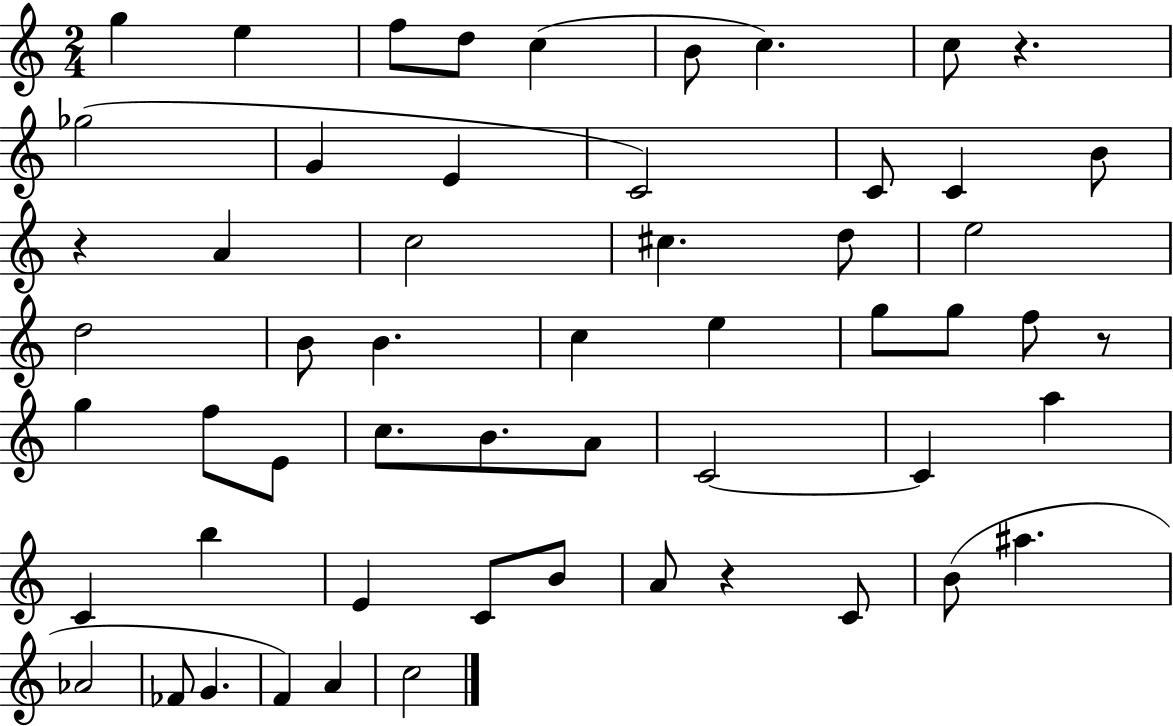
{
  \clef treble
  \numericTimeSignature
  \time 2/4
  \key c \major
  g''4 e''4 | f''8 d''8 c''4( | b'8 c''4.) | c''8 r4. | \break ges''2( | g'4 e'4 | c'2) | c'8 c'4 b'8 | \break r4 a'4 | c''2 | cis''4. d''8 | e''2 | \break d''2 | b'8 b'4. | c''4 e''4 | g''8 g''8 f''8 r8 | \break g''4 f''8 e'8 | c''8. b'8. a'8 | c'2~ | c'4 a''4 | \break c'4 b''4 | e'4 c'8 b'8 | a'8 r4 c'8 | b'8( ais''4. | \break aes'2 | fes'8 g'4. | f'4) a'4 | c''2 | \break \bar "|."
}